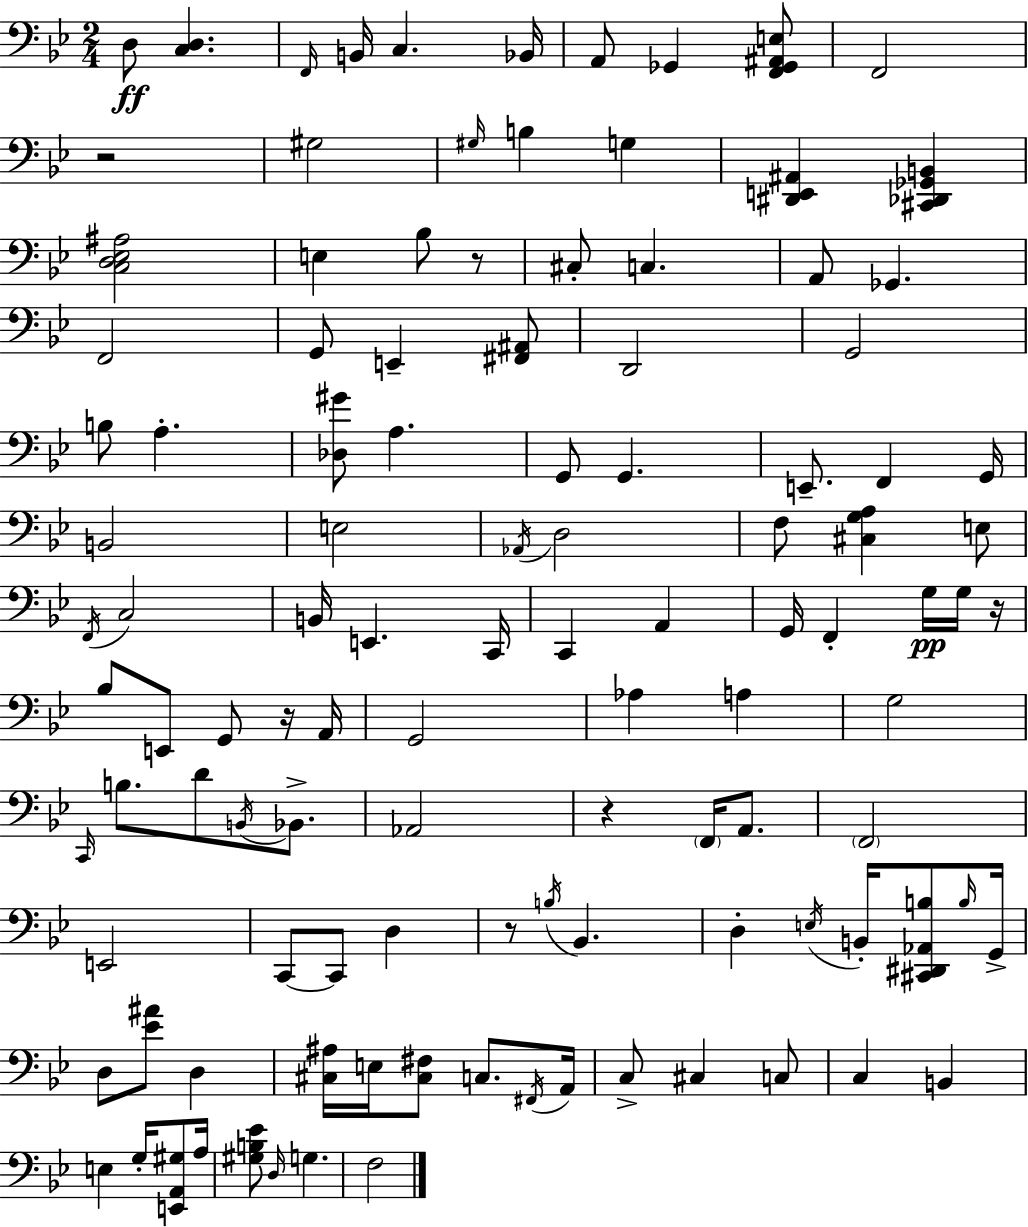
X:1
T:
M:2/4
L:1/8
K:Bb clef=bass
!ff!D, [C,D,]3 | {F,,/2} =B,,/2 C,3 _B,,/2 | A,, _G,,2 [F,,_G,,^A,,=E,] | F,,4 |
z4 | ^G,4 | {^G,/2} =B,2 =G,2 | [^D,,=E,,^A,,]2 [^C,,_D,,_G,,=B,,]2 |
[C,D,E,^A,]4 | =E,2 B, z | .^C, =C,3 | A,, _G,,3 |
F,,4 | G,, !tenuto!=E,,2 [^F,,^A,,] | D,,4 | G,,4 |
=B, .A,3 | [_D,^G] A,3 | G,, G,,3 | !tenuto!=E,,3/2 F,,2 G,,/2 |
=B,,4 | =E,4 | {/_A,,/2} D,4 | F, [^C,G,A,]2 =E, |
{/F,,/2} C,4 | =B,,/2 =E,,3 C,,/2 | C,,2 A,,2 | G,,/2 .F,,2 !pp!G,/2 G,/2 z/2 |
B, =E,, G,, z/2 A,,/2 | G,,4 | _A,2 =A,2 | G,4 |
{C,,/2} =B,3/2 D {/=B,,/2} !accent!_B,,3/2 | _A,,4 | z2 F,,/2 A,,3/2 | F,,4 |
=E,,4 | C,,- C,, D,2 | z {/=B,/2} _B,,3 | .D,2 {/=E,/2} .=B,,/2 [^C,,^D,,_A,,=B,] {=B,/2} !accent!G,,/2 |
D, [E^A] D,2 | [^C,^A,]/2 =E,/2 [^C,^F,] =C,3/2 {/^F,,/2} =A,,/2 | !accent!C, ^C,2 =C, | C,2 =B,,2 |
=E,2 .G,/2 [=E,,A,,^G,] A,/2 | [^G,=B,E] {D,/2} =G,3 | F,4 |]